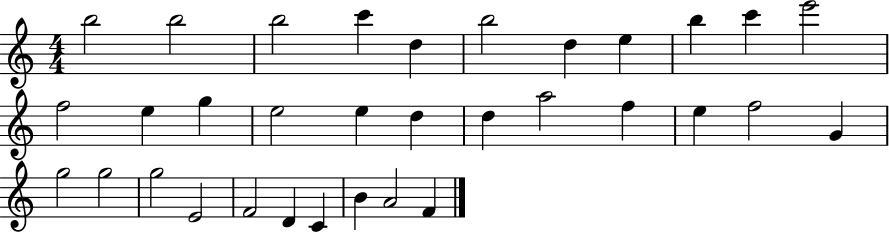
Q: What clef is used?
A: treble